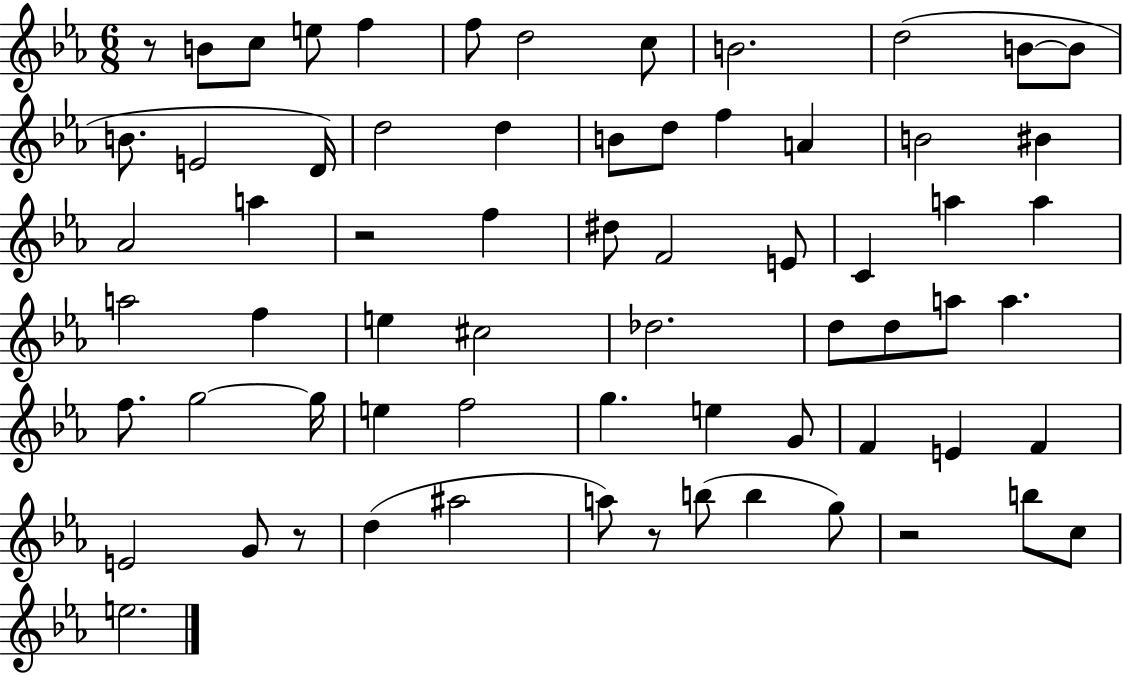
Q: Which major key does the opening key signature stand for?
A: Eb major